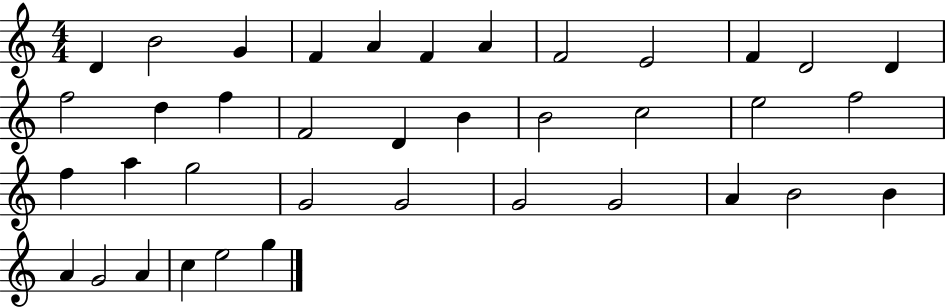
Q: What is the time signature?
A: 4/4